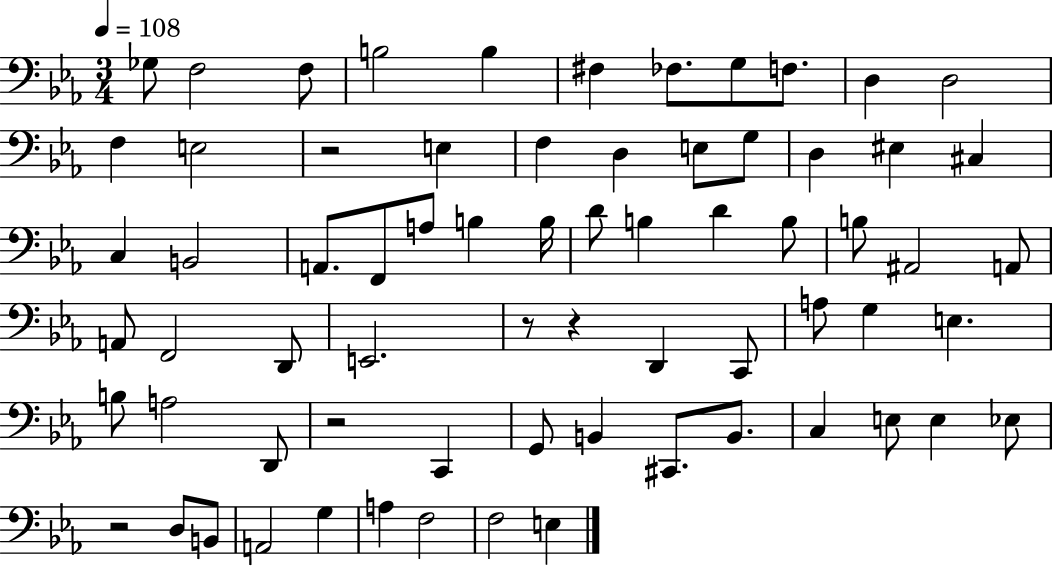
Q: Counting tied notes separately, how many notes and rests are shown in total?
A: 69